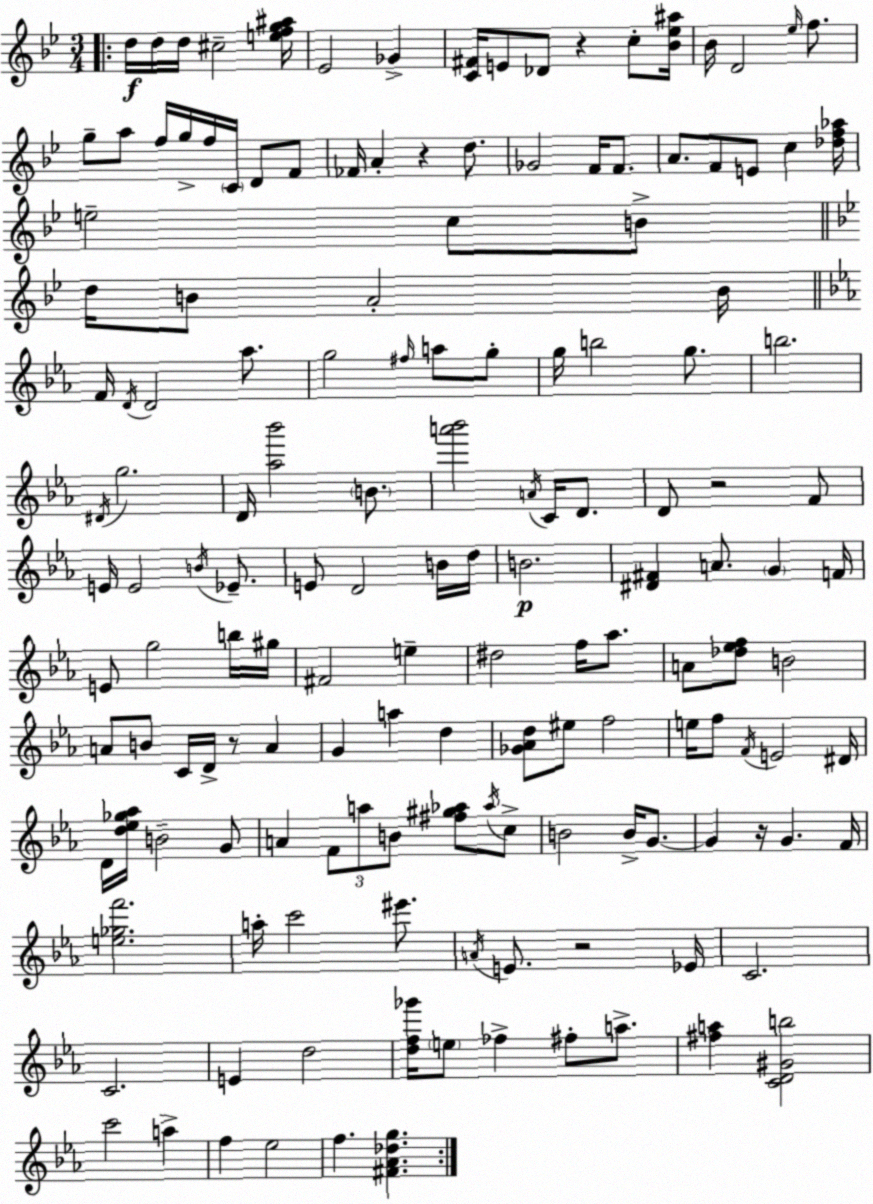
X:1
T:
M:3/4
L:1/8
K:Gm
|: !f!d/2 d/2 d/2 !tenuto!^c4 [=efg^a]/2 | E4 !accent!_G2 | [C^F]/2 =E _D z2 .c [B_e^a]/2 | B/2 D4 {e/2} f3/2 |
!tenuto!g a f/2 !accent!g/2 f/2 C/2 D F | _F/2 .A2 z2 d3/2 | _G4 F/2 F3/2 | A3/2 F =E c2 [_df_a]/2 |
!tenuto!=e4 c !accent!=B ||
K:Bb
d/2 =B .A4 =B/2 ||
K:Eb
F/2 {/D/2} D4 a3/2 | g4 {^f/2} =a .g | g/2 =b4 g3/2 | =b6 |
{/^D/2} g6 | D/2 [ab']4 =B3/2 | [=a'b']4 {/=A/2} C/2 D3/2 | D z4 F |
=E/2 =E4 {/=B/2} !tenuto!_E3/2 | =E D4 =B/2 d/2 | !p!=B6 | [^D^F]2 =A3/2 G2 =F/2 |
=E g4 =b/2 ^g/2 | ^F4 !tenuto!=e2 | ^d4 f/2 a3/2 | =A [_def] =B4 |
=A =B C/2 !accent!D/2 z =A2 | G2 =a2 d2 | [_GAd] ^e f4 | =e/2 f {/F/2} =E4 ^D/2 |
D/2 [de_ga]/2 !tenuto!=B4 =G | =A2 (3F =a =B [^f^g_a] {/_a/2} !accent!c | =B4 !accent!=B/2 G3/2- | G2 z/2 G3 F/2 |
[=e_gf']6 | .=a/2 c'4 ^e'3/2 | {/=A/2} =E3/2 z4 _E/2 | C6 |
C6 | =E2 d4 | [df_g']/2 =e !accent!_f2 .^f !accent!=a3/2 | [^f=a]2 [CD^G=b]4 |
c'4 !accent!=a2 | f2 e4 | f3 [^FA_dg]3 :|